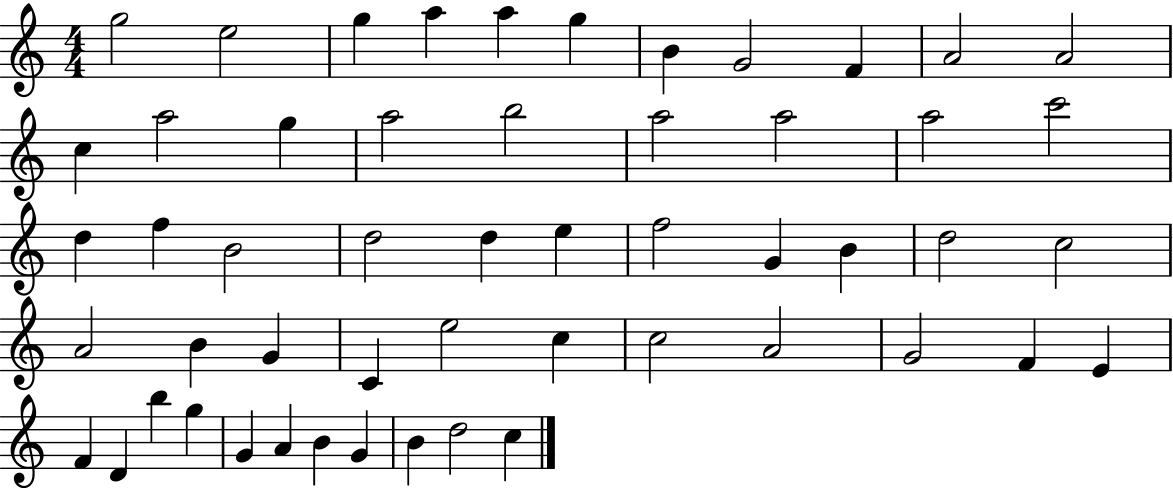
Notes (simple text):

G5/h E5/h G5/q A5/q A5/q G5/q B4/q G4/h F4/q A4/h A4/h C5/q A5/h G5/q A5/h B5/h A5/h A5/h A5/h C6/h D5/q F5/q B4/h D5/h D5/q E5/q F5/h G4/q B4/q D5/h C5/h A4/h B4/q G4/q C4/q E5/h C5/q C5/h A4/h G4/h F4/q E4/q F4/q D4/q B5/q G5/q G4/q A4/q B4/q G4/q B4/q D5/h C5/q